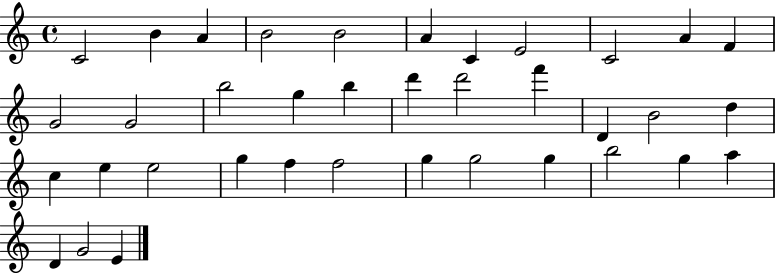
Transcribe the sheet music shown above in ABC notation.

X:1
T:
M:C
L:1/8
K:C
C4 B2 A2 | B4 B4 | A2 C2 E4 | C4 A2 F2 |
G4 G4 | b4 g2 b2 | d'2 d'4 f'2 | D2 B4 d2 |
c2 e2 e4 | g2 f2 f4 | g2 g4 g2 | b4 g2 a2 |
D2 G4 E2 |]